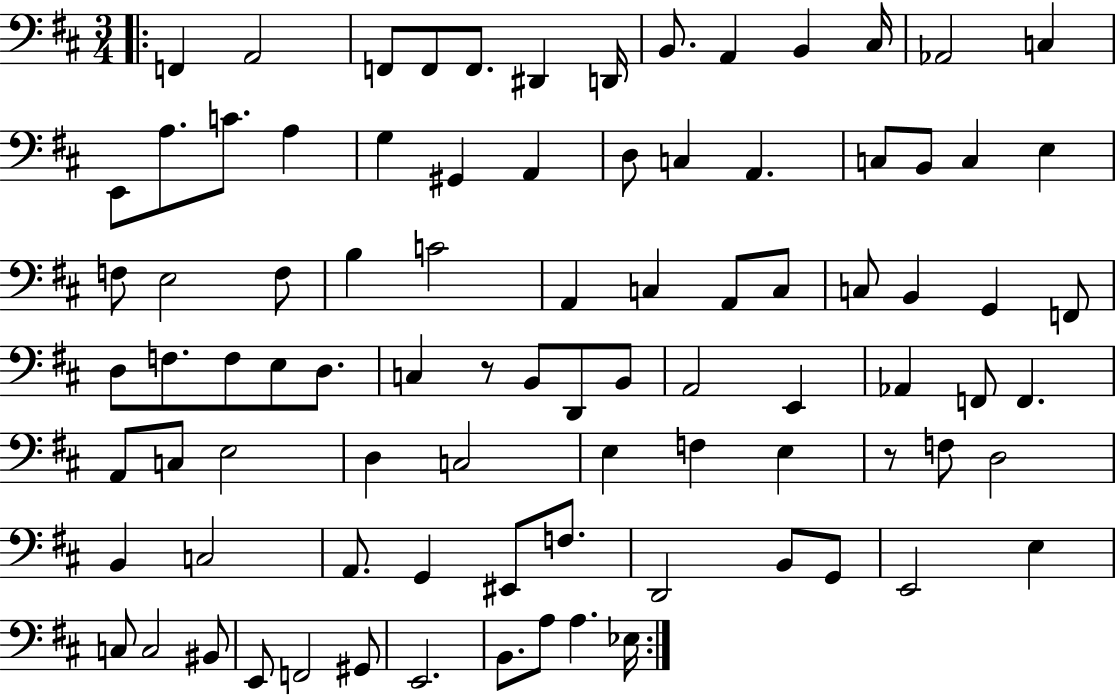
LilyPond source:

{
  \clef bass
  \numericTimeSignature
  \time 3/4
  \key d \major
  \repeat volta 2 { \bar ".|:" f,4 a,2 | f,8 f,8 f,8. dis,4 d,16 | b,8. a,4 b,4 cis16 | aes,2 c4 | \break e,8 a8. c'8. a4 | g4 gis,4 a,4 | d8 c4 a,4. | c8 b,8 c4 e4 | \break f8 e2 f8 | b4 c'2 | a,4 c4 a,8 c8 | c8 b,4 g,4 f,8 | \break d8 f8. f8 e8 d8. | c4 r8 b,8 d,8 b,8 | a,2 e,4 | aes,4 f,8 f,4. | \break a,8 c8 e2 | d4 c2 | e4 f4 e4 | r8 f8 d2 | \break b,4 c2 | a,8. g,4 eis,8 f8. | d,2 b,8 g,8 | e,2 e4 | \break c8 c2 bis,8 | e,8 f,2 gis,8 | e,2. | b,8. a8 a4. ees16 | \break }
}